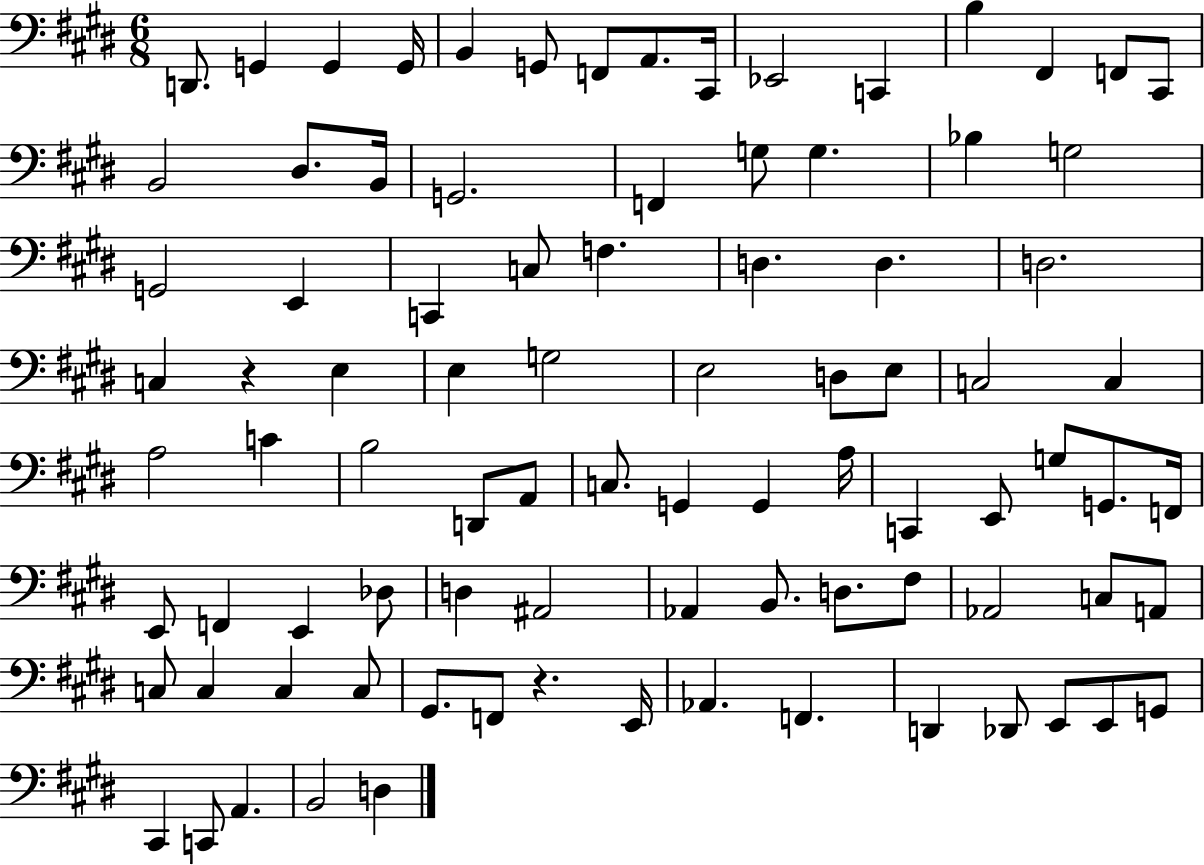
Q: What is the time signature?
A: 6/8